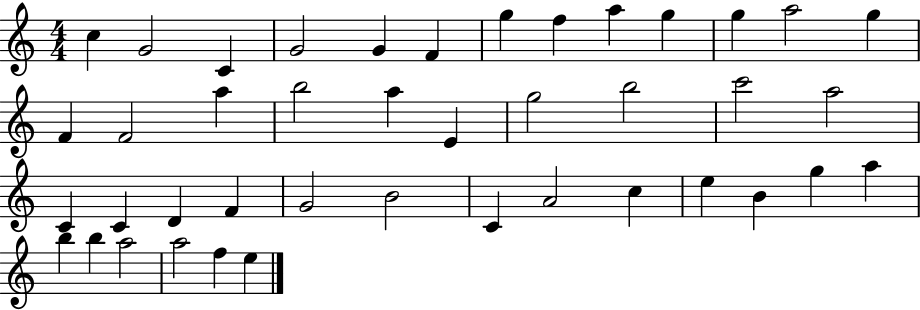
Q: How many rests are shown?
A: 0